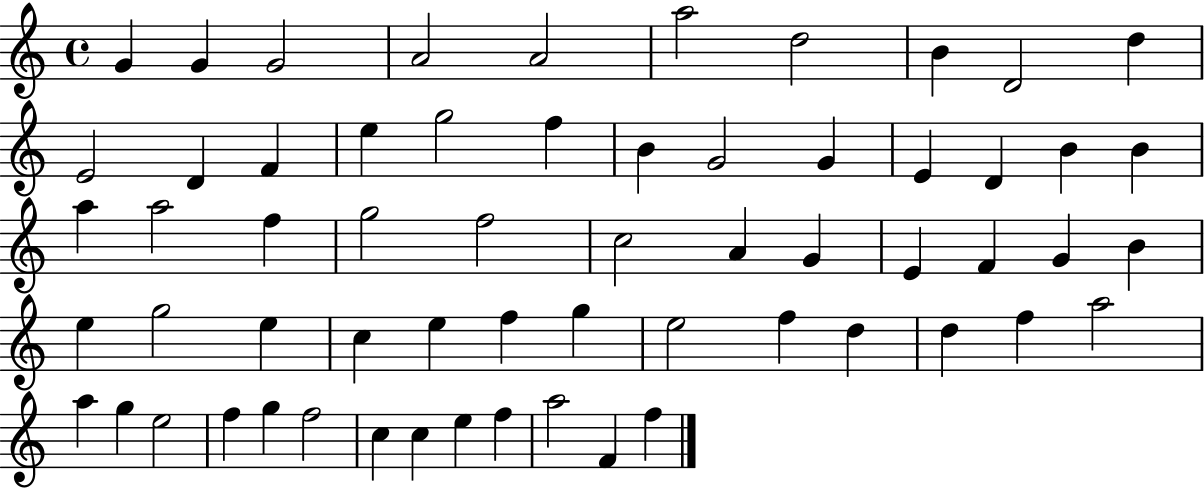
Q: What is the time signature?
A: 4/4